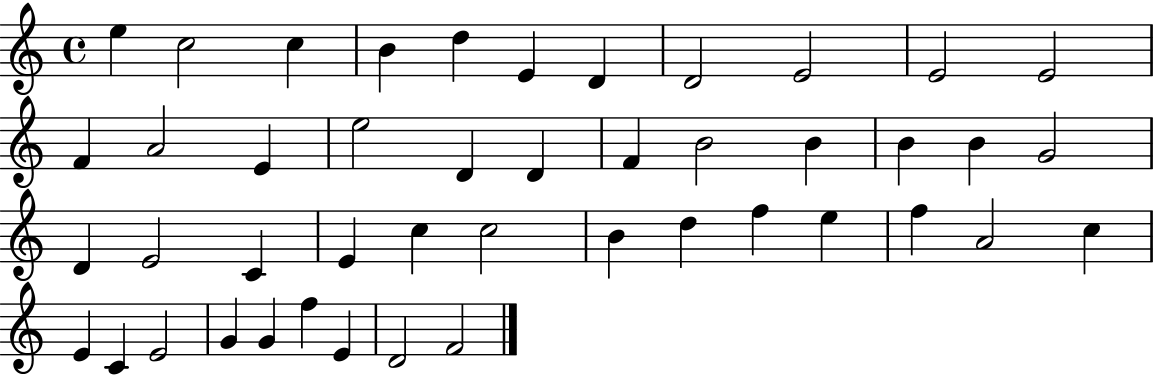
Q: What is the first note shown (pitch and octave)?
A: E5